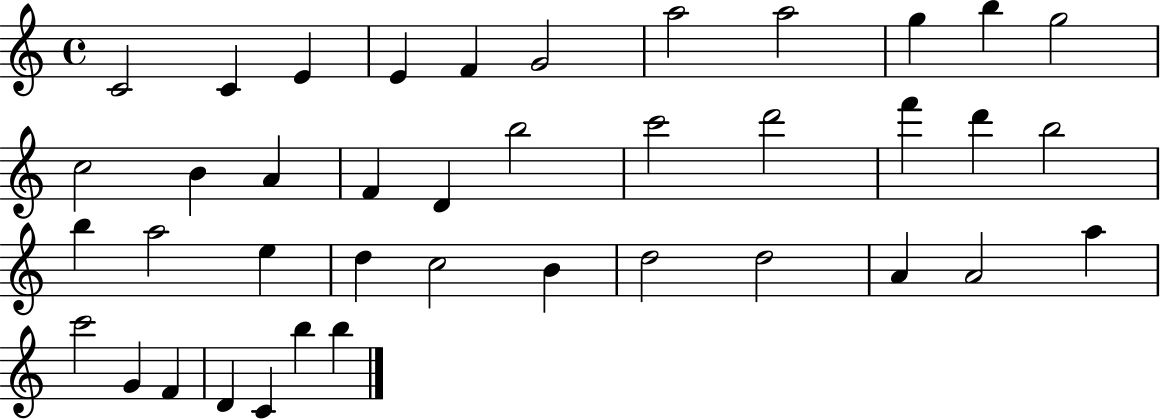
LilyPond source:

{
  \clef treble
  \time 4/4
  \defaultTimeSignature
  \key c \major
  c'2 c'4 e'4 | e'4 f'4 g'2 | a''2 a''2 | g''4 b''4 g''2 | \break c''2 b'4 a'4 | f'4 d'4 b''2 | c'''2 d'''2 | f'''4 d'''4 b''2 | \break b''4 a''2 e''4 | d''4 c''2 b'4 | d''2 d''2 | a'4 a'2 a''4 | \break c'''2 g'4 f'4 | d'4 c'4 b''4 b''4 | \bar "|."
}